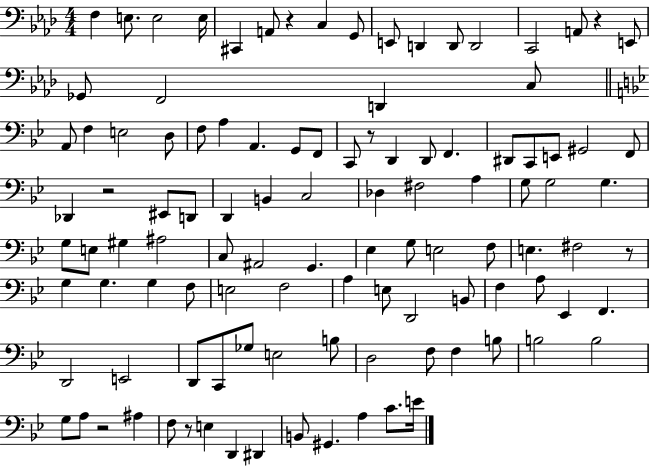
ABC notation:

X:1
T:
M:4/4
L:1/8
K:Ab clef=bass
F,2 =E,3/2 =E,4 =E,/2 | ^C,,2 =A,, z2 =C,2 G,, | =E,, =D,,2 =D,, =D,,4 | C,,4 =A,, z2 =E,, |
_G,, F,,4 =D,,2 C, ||
K:Bb clef=bass
A,, F,2 =E,4 D, | F, A,2 A,,3 G,, F,, | C,, z D,,2 D,, F,,3 | ^D,, C,, =E,, ^G,,4 F,, |
_D,,2 z4 ^E,, =D,, | D,,2 =B,,2 C,4 | _D,2 ^F,4 A,2 | G, G,4 G,3 |
G, =E, ^G,2 ^A,4 | C, ^A,,4 G,,3 | E,2 G, =E,4 F, | =E,3 ^F,4 z |
G,2 G,3 G,2 F, | =E,4 F,4 | A,2 =E, D,,4 =B,, | F,2 A, E,,2 F,,3 |
D,,4 =E,,4 | D,, C,, _G, =E,4 =B, | D,4 F, F,2 =B, | =B,4 =B,4 |
G, A, z4 ^A,2 | F, z =E,2 D,,2 ^D,,2 | =B,, ^G,,3 A,2 C3/2 =E/2 |]